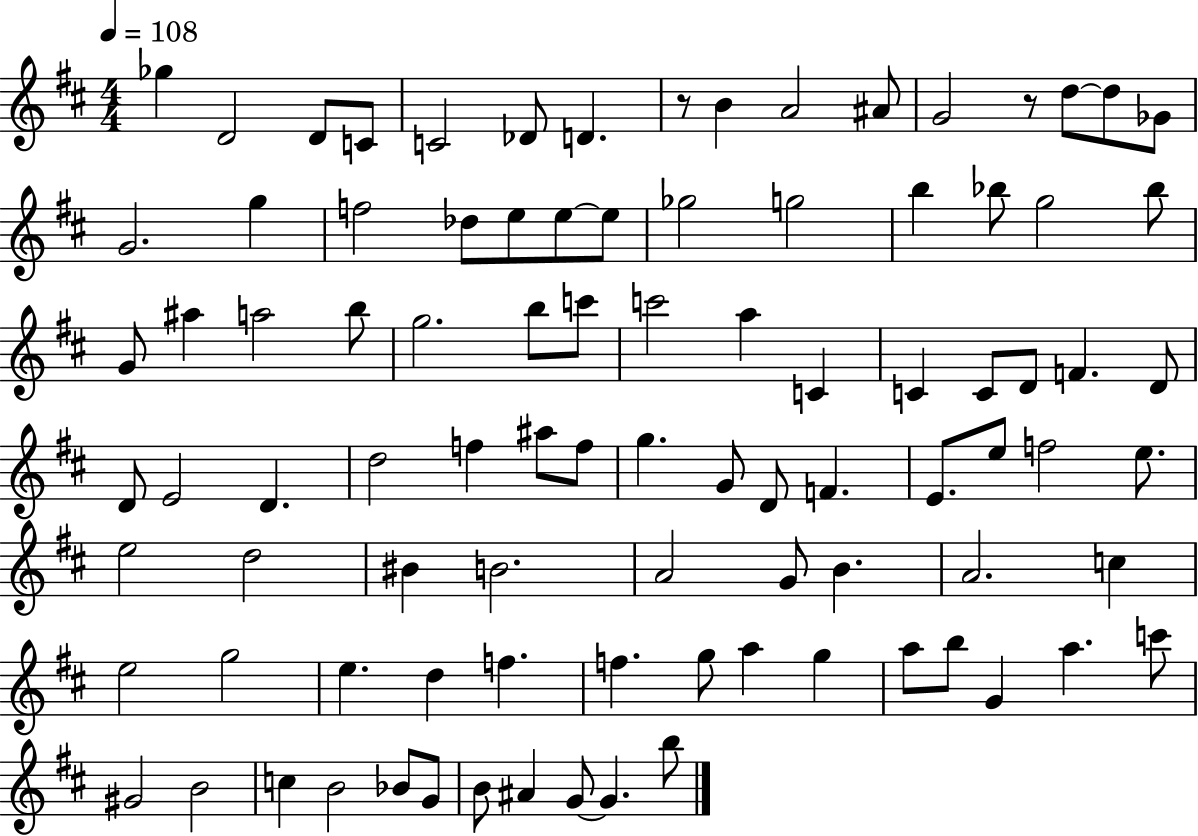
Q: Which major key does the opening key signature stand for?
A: D major